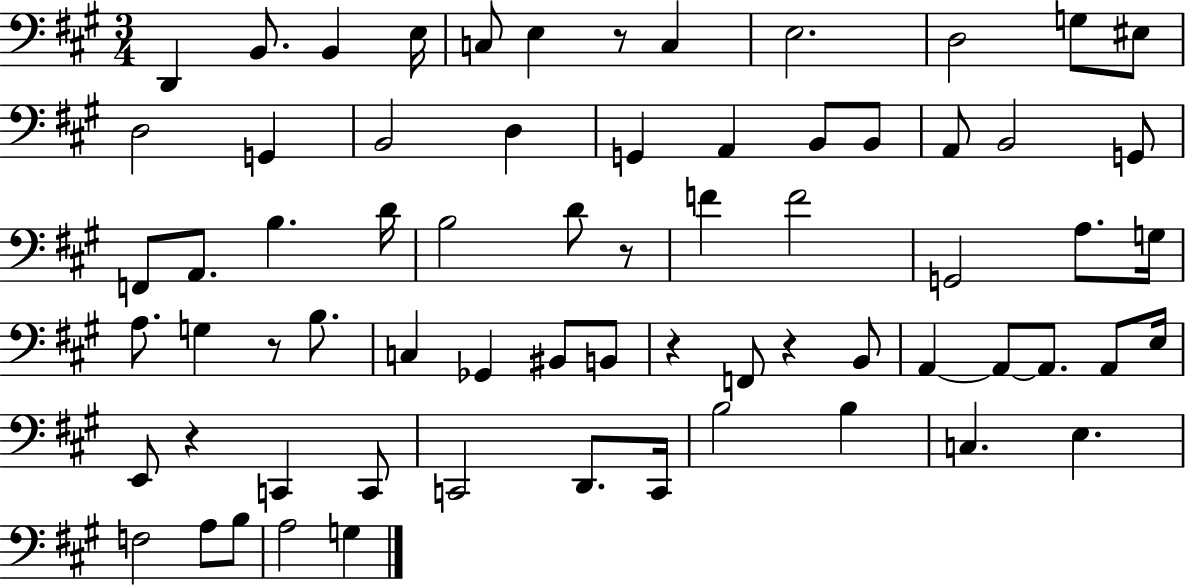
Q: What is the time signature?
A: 3/4